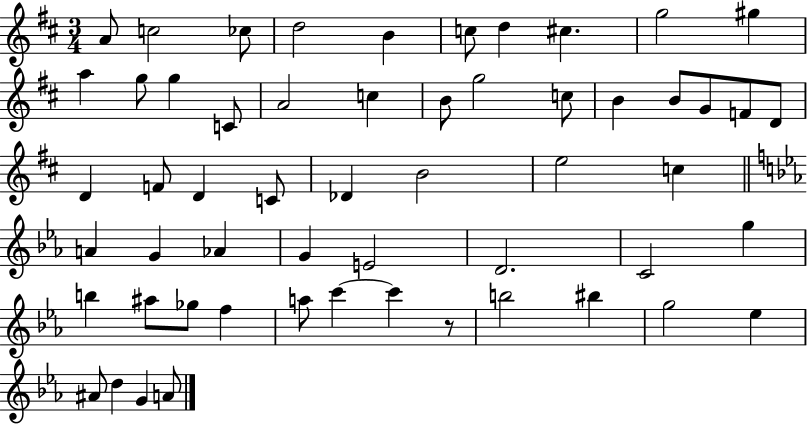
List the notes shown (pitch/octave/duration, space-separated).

A4/e C5/h Cb5/e D5/h B4/q C5/e D5/q C#5/q. G5/h G#5/q A5/q G5/e G5/q C4/e A4/h C5/q B4/e G5/h C5/e B4/q B4/e G4/e F4/e D4/e D4/q F4/e D4/q C4/e Db4/q B4/h E5/h C5/q A4/q G4/q Ab4/q G4/q E4/h D4/h. C4/h G5/q B5/q A#5/e Gb5/e F5/q A5/e C6/q C6/q R/e B5/h B#5/q G5/h Eb5/q A#4/e D5/q G4/q A4/e